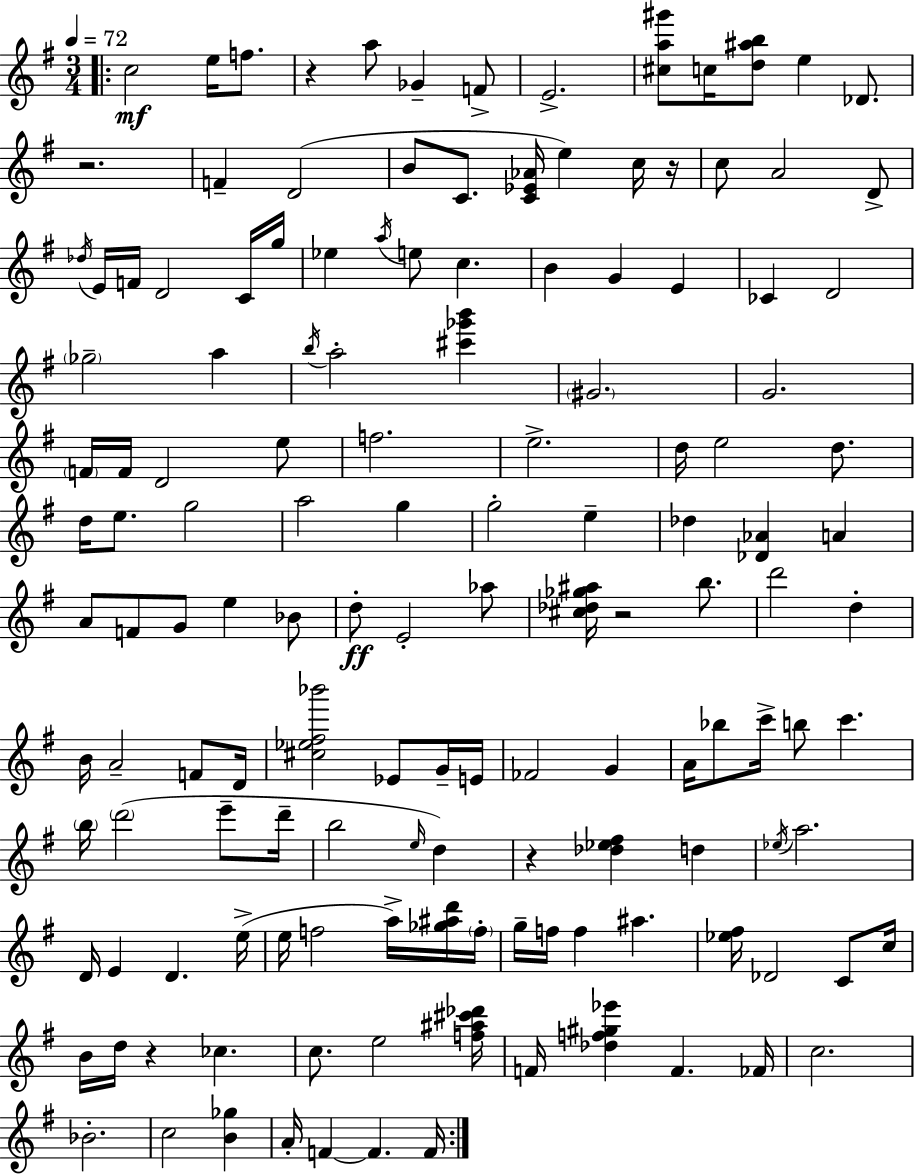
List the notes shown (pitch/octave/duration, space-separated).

C5/h E5/s F5/e. R/q A5/e Gb4/q F4/e E4/h. [C#5,A5,G#6]/e C5/s [D5,A#5,B5]/e E5/q Db4/e. R/h. F4/q D4/h B4/e C4/e. [C4,Eb4,Ab4]/s E5/q C5/s R/s C5/e A4/h D4/e {Db5/s} E4/s F4/s D4/h C4/s G5/s Eb5/q {A5/s} E5/e C5/q. B4/q G4/q E4/q Cb4/q D4/h Gb5/h A5/q {B5/s} A5/h [C#6,Gb6,B6]/q G#4/h. G4/h. F4/s F4/s D4/h E5/e F5/h. E5/h. D5/s E5/h D5/e. D5/s E5/e. G5/h A5/h G5/q G5/h E5/q Db5/q [Db4,Ab4]/q A4/q A4/e F4/e G4/e E5/q Bb4/e D5/e E4/h Ab5/e [C#5,Db5,Gb5,A#5]/s R/h B5/e. D6/h D5/q B4/s A4/h F4/e D4/s [C#5,Eb5,F#5,Bb6]/h Eb4/e G4/s E4/s Fb4/h G4/q A4/s Bb5/e C6/s B5/e C6/q. B5/s D6/h E6/e D6/s B5/h {E5/s} D5/q R/q [Db5,Eb5,F#5]/q D5/q {Eb5/s} A5/h. D4/s E4/q D4/q. E5/s E5/s F5/h A5/s [Gb5,A#5,D6]/s F5/s G5/s F5/s F5/q A#5/q. [Eb5,F#5]/s Db4/h C4/e C5/s B4/s D5/s R/q Cb5/q. C5/e. E5/h [F5,A#5,C#6,Db6]/s F4/s [Db5,F5,G#5,Eb6]/q F4/q. Fb4/s C5/h. Bb4/h. C5/h [B4,Gb5]/q A4/s F4/q F4/q. F4/s